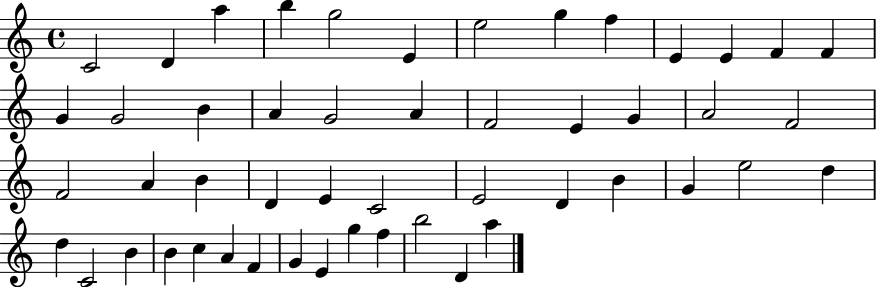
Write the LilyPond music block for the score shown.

{
  \clef treble
  \time 4/4
  \defaultTimeSignature
  \key c \major
  c'2 d'4 a''4 | b''4 g''2 e'4 | e''2 g''4 f''4 | e'4 e'4 f'4 f'4 | \break g'4 g'2 b'4 | a'4 g'2 a'4 | f'2 e'4 g'4 | a'2 f'2 | \break f'2 a'4 b'4 | d'4 e'4 c'2 | e'2 d'4 b'4 | g'4 e''2 d''4 | \break d''4 c'2 b'4 | b'4 c''4 a'4 f'4 | g'4 e'4 g''4 f''4 | b''2 d'4 a''4 | \break \bar "|."
}